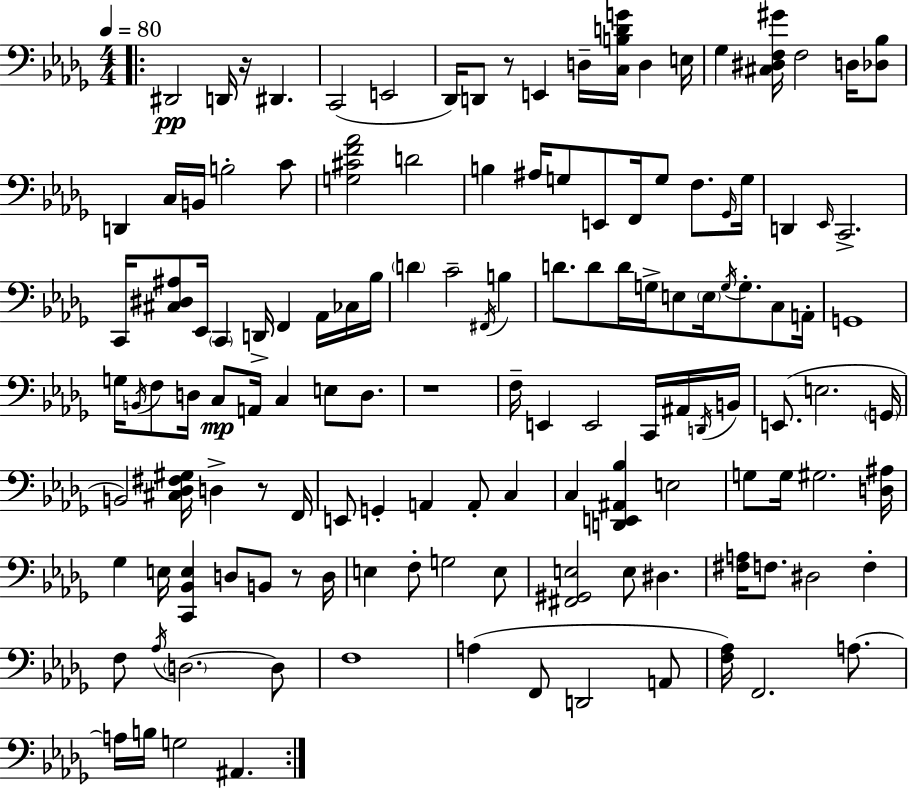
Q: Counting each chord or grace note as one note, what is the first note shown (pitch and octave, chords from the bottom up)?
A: D#2